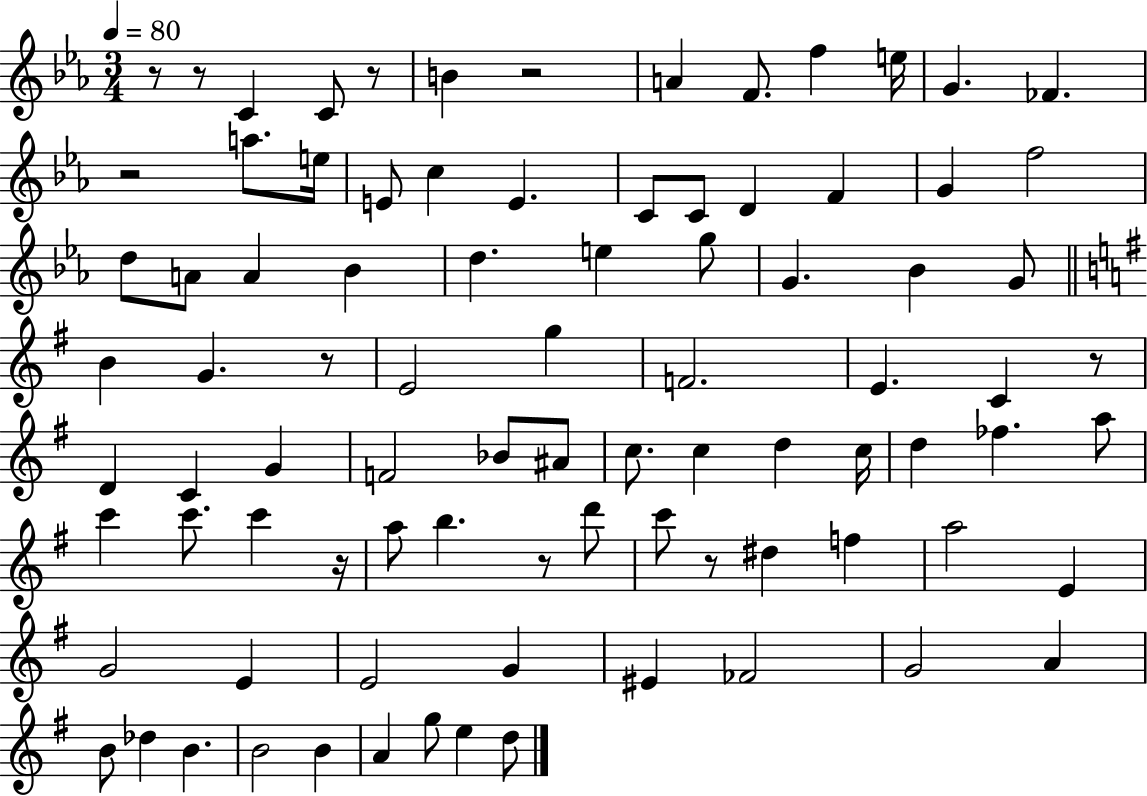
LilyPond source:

{
  \clef treble
  \numericTimeSignature
  \time 3/4
  \key ees \major
  \tempo 4 = 80
  r8 r8 c'4 c'8 r8 | b'4 r2 | a'4 f'8. f''4 e''16 | g'4. fes'4. | \break r2 a''8. e''16 | e'8 c''4 e'4. | c'8 c'8 d'4 f'4 | g'4 f''2 | \break d''8 a'8 a'4 bes'4 | d''4. e''4 g''8 | g'4. bes'4 g'8 | \bar "||" \break \key e \minor b'4 g'4. r8 | e'2 g''4 | f'2. | e'4. c'4 r8 | \break d'4 c'4 g'4 | f'2 bes'8 ais'8 | c''8. c''4 d''4 c''16 | d''4 fes''4. a''8 | \break c'''4 c'''8. c'''4 r16 | a''8 b''4. r8 d'''8 | c'''8 r8 dis''4 f''4 | a''2 e'4 | \break g'2 e'4 | e'2 g'4 | eis'4 fes'2 | g'2 a'4 | \break b'8 des''4 b'4. | b'2 b'4 | a'4 g''8 e''4 d''8 | \bar "|."
}